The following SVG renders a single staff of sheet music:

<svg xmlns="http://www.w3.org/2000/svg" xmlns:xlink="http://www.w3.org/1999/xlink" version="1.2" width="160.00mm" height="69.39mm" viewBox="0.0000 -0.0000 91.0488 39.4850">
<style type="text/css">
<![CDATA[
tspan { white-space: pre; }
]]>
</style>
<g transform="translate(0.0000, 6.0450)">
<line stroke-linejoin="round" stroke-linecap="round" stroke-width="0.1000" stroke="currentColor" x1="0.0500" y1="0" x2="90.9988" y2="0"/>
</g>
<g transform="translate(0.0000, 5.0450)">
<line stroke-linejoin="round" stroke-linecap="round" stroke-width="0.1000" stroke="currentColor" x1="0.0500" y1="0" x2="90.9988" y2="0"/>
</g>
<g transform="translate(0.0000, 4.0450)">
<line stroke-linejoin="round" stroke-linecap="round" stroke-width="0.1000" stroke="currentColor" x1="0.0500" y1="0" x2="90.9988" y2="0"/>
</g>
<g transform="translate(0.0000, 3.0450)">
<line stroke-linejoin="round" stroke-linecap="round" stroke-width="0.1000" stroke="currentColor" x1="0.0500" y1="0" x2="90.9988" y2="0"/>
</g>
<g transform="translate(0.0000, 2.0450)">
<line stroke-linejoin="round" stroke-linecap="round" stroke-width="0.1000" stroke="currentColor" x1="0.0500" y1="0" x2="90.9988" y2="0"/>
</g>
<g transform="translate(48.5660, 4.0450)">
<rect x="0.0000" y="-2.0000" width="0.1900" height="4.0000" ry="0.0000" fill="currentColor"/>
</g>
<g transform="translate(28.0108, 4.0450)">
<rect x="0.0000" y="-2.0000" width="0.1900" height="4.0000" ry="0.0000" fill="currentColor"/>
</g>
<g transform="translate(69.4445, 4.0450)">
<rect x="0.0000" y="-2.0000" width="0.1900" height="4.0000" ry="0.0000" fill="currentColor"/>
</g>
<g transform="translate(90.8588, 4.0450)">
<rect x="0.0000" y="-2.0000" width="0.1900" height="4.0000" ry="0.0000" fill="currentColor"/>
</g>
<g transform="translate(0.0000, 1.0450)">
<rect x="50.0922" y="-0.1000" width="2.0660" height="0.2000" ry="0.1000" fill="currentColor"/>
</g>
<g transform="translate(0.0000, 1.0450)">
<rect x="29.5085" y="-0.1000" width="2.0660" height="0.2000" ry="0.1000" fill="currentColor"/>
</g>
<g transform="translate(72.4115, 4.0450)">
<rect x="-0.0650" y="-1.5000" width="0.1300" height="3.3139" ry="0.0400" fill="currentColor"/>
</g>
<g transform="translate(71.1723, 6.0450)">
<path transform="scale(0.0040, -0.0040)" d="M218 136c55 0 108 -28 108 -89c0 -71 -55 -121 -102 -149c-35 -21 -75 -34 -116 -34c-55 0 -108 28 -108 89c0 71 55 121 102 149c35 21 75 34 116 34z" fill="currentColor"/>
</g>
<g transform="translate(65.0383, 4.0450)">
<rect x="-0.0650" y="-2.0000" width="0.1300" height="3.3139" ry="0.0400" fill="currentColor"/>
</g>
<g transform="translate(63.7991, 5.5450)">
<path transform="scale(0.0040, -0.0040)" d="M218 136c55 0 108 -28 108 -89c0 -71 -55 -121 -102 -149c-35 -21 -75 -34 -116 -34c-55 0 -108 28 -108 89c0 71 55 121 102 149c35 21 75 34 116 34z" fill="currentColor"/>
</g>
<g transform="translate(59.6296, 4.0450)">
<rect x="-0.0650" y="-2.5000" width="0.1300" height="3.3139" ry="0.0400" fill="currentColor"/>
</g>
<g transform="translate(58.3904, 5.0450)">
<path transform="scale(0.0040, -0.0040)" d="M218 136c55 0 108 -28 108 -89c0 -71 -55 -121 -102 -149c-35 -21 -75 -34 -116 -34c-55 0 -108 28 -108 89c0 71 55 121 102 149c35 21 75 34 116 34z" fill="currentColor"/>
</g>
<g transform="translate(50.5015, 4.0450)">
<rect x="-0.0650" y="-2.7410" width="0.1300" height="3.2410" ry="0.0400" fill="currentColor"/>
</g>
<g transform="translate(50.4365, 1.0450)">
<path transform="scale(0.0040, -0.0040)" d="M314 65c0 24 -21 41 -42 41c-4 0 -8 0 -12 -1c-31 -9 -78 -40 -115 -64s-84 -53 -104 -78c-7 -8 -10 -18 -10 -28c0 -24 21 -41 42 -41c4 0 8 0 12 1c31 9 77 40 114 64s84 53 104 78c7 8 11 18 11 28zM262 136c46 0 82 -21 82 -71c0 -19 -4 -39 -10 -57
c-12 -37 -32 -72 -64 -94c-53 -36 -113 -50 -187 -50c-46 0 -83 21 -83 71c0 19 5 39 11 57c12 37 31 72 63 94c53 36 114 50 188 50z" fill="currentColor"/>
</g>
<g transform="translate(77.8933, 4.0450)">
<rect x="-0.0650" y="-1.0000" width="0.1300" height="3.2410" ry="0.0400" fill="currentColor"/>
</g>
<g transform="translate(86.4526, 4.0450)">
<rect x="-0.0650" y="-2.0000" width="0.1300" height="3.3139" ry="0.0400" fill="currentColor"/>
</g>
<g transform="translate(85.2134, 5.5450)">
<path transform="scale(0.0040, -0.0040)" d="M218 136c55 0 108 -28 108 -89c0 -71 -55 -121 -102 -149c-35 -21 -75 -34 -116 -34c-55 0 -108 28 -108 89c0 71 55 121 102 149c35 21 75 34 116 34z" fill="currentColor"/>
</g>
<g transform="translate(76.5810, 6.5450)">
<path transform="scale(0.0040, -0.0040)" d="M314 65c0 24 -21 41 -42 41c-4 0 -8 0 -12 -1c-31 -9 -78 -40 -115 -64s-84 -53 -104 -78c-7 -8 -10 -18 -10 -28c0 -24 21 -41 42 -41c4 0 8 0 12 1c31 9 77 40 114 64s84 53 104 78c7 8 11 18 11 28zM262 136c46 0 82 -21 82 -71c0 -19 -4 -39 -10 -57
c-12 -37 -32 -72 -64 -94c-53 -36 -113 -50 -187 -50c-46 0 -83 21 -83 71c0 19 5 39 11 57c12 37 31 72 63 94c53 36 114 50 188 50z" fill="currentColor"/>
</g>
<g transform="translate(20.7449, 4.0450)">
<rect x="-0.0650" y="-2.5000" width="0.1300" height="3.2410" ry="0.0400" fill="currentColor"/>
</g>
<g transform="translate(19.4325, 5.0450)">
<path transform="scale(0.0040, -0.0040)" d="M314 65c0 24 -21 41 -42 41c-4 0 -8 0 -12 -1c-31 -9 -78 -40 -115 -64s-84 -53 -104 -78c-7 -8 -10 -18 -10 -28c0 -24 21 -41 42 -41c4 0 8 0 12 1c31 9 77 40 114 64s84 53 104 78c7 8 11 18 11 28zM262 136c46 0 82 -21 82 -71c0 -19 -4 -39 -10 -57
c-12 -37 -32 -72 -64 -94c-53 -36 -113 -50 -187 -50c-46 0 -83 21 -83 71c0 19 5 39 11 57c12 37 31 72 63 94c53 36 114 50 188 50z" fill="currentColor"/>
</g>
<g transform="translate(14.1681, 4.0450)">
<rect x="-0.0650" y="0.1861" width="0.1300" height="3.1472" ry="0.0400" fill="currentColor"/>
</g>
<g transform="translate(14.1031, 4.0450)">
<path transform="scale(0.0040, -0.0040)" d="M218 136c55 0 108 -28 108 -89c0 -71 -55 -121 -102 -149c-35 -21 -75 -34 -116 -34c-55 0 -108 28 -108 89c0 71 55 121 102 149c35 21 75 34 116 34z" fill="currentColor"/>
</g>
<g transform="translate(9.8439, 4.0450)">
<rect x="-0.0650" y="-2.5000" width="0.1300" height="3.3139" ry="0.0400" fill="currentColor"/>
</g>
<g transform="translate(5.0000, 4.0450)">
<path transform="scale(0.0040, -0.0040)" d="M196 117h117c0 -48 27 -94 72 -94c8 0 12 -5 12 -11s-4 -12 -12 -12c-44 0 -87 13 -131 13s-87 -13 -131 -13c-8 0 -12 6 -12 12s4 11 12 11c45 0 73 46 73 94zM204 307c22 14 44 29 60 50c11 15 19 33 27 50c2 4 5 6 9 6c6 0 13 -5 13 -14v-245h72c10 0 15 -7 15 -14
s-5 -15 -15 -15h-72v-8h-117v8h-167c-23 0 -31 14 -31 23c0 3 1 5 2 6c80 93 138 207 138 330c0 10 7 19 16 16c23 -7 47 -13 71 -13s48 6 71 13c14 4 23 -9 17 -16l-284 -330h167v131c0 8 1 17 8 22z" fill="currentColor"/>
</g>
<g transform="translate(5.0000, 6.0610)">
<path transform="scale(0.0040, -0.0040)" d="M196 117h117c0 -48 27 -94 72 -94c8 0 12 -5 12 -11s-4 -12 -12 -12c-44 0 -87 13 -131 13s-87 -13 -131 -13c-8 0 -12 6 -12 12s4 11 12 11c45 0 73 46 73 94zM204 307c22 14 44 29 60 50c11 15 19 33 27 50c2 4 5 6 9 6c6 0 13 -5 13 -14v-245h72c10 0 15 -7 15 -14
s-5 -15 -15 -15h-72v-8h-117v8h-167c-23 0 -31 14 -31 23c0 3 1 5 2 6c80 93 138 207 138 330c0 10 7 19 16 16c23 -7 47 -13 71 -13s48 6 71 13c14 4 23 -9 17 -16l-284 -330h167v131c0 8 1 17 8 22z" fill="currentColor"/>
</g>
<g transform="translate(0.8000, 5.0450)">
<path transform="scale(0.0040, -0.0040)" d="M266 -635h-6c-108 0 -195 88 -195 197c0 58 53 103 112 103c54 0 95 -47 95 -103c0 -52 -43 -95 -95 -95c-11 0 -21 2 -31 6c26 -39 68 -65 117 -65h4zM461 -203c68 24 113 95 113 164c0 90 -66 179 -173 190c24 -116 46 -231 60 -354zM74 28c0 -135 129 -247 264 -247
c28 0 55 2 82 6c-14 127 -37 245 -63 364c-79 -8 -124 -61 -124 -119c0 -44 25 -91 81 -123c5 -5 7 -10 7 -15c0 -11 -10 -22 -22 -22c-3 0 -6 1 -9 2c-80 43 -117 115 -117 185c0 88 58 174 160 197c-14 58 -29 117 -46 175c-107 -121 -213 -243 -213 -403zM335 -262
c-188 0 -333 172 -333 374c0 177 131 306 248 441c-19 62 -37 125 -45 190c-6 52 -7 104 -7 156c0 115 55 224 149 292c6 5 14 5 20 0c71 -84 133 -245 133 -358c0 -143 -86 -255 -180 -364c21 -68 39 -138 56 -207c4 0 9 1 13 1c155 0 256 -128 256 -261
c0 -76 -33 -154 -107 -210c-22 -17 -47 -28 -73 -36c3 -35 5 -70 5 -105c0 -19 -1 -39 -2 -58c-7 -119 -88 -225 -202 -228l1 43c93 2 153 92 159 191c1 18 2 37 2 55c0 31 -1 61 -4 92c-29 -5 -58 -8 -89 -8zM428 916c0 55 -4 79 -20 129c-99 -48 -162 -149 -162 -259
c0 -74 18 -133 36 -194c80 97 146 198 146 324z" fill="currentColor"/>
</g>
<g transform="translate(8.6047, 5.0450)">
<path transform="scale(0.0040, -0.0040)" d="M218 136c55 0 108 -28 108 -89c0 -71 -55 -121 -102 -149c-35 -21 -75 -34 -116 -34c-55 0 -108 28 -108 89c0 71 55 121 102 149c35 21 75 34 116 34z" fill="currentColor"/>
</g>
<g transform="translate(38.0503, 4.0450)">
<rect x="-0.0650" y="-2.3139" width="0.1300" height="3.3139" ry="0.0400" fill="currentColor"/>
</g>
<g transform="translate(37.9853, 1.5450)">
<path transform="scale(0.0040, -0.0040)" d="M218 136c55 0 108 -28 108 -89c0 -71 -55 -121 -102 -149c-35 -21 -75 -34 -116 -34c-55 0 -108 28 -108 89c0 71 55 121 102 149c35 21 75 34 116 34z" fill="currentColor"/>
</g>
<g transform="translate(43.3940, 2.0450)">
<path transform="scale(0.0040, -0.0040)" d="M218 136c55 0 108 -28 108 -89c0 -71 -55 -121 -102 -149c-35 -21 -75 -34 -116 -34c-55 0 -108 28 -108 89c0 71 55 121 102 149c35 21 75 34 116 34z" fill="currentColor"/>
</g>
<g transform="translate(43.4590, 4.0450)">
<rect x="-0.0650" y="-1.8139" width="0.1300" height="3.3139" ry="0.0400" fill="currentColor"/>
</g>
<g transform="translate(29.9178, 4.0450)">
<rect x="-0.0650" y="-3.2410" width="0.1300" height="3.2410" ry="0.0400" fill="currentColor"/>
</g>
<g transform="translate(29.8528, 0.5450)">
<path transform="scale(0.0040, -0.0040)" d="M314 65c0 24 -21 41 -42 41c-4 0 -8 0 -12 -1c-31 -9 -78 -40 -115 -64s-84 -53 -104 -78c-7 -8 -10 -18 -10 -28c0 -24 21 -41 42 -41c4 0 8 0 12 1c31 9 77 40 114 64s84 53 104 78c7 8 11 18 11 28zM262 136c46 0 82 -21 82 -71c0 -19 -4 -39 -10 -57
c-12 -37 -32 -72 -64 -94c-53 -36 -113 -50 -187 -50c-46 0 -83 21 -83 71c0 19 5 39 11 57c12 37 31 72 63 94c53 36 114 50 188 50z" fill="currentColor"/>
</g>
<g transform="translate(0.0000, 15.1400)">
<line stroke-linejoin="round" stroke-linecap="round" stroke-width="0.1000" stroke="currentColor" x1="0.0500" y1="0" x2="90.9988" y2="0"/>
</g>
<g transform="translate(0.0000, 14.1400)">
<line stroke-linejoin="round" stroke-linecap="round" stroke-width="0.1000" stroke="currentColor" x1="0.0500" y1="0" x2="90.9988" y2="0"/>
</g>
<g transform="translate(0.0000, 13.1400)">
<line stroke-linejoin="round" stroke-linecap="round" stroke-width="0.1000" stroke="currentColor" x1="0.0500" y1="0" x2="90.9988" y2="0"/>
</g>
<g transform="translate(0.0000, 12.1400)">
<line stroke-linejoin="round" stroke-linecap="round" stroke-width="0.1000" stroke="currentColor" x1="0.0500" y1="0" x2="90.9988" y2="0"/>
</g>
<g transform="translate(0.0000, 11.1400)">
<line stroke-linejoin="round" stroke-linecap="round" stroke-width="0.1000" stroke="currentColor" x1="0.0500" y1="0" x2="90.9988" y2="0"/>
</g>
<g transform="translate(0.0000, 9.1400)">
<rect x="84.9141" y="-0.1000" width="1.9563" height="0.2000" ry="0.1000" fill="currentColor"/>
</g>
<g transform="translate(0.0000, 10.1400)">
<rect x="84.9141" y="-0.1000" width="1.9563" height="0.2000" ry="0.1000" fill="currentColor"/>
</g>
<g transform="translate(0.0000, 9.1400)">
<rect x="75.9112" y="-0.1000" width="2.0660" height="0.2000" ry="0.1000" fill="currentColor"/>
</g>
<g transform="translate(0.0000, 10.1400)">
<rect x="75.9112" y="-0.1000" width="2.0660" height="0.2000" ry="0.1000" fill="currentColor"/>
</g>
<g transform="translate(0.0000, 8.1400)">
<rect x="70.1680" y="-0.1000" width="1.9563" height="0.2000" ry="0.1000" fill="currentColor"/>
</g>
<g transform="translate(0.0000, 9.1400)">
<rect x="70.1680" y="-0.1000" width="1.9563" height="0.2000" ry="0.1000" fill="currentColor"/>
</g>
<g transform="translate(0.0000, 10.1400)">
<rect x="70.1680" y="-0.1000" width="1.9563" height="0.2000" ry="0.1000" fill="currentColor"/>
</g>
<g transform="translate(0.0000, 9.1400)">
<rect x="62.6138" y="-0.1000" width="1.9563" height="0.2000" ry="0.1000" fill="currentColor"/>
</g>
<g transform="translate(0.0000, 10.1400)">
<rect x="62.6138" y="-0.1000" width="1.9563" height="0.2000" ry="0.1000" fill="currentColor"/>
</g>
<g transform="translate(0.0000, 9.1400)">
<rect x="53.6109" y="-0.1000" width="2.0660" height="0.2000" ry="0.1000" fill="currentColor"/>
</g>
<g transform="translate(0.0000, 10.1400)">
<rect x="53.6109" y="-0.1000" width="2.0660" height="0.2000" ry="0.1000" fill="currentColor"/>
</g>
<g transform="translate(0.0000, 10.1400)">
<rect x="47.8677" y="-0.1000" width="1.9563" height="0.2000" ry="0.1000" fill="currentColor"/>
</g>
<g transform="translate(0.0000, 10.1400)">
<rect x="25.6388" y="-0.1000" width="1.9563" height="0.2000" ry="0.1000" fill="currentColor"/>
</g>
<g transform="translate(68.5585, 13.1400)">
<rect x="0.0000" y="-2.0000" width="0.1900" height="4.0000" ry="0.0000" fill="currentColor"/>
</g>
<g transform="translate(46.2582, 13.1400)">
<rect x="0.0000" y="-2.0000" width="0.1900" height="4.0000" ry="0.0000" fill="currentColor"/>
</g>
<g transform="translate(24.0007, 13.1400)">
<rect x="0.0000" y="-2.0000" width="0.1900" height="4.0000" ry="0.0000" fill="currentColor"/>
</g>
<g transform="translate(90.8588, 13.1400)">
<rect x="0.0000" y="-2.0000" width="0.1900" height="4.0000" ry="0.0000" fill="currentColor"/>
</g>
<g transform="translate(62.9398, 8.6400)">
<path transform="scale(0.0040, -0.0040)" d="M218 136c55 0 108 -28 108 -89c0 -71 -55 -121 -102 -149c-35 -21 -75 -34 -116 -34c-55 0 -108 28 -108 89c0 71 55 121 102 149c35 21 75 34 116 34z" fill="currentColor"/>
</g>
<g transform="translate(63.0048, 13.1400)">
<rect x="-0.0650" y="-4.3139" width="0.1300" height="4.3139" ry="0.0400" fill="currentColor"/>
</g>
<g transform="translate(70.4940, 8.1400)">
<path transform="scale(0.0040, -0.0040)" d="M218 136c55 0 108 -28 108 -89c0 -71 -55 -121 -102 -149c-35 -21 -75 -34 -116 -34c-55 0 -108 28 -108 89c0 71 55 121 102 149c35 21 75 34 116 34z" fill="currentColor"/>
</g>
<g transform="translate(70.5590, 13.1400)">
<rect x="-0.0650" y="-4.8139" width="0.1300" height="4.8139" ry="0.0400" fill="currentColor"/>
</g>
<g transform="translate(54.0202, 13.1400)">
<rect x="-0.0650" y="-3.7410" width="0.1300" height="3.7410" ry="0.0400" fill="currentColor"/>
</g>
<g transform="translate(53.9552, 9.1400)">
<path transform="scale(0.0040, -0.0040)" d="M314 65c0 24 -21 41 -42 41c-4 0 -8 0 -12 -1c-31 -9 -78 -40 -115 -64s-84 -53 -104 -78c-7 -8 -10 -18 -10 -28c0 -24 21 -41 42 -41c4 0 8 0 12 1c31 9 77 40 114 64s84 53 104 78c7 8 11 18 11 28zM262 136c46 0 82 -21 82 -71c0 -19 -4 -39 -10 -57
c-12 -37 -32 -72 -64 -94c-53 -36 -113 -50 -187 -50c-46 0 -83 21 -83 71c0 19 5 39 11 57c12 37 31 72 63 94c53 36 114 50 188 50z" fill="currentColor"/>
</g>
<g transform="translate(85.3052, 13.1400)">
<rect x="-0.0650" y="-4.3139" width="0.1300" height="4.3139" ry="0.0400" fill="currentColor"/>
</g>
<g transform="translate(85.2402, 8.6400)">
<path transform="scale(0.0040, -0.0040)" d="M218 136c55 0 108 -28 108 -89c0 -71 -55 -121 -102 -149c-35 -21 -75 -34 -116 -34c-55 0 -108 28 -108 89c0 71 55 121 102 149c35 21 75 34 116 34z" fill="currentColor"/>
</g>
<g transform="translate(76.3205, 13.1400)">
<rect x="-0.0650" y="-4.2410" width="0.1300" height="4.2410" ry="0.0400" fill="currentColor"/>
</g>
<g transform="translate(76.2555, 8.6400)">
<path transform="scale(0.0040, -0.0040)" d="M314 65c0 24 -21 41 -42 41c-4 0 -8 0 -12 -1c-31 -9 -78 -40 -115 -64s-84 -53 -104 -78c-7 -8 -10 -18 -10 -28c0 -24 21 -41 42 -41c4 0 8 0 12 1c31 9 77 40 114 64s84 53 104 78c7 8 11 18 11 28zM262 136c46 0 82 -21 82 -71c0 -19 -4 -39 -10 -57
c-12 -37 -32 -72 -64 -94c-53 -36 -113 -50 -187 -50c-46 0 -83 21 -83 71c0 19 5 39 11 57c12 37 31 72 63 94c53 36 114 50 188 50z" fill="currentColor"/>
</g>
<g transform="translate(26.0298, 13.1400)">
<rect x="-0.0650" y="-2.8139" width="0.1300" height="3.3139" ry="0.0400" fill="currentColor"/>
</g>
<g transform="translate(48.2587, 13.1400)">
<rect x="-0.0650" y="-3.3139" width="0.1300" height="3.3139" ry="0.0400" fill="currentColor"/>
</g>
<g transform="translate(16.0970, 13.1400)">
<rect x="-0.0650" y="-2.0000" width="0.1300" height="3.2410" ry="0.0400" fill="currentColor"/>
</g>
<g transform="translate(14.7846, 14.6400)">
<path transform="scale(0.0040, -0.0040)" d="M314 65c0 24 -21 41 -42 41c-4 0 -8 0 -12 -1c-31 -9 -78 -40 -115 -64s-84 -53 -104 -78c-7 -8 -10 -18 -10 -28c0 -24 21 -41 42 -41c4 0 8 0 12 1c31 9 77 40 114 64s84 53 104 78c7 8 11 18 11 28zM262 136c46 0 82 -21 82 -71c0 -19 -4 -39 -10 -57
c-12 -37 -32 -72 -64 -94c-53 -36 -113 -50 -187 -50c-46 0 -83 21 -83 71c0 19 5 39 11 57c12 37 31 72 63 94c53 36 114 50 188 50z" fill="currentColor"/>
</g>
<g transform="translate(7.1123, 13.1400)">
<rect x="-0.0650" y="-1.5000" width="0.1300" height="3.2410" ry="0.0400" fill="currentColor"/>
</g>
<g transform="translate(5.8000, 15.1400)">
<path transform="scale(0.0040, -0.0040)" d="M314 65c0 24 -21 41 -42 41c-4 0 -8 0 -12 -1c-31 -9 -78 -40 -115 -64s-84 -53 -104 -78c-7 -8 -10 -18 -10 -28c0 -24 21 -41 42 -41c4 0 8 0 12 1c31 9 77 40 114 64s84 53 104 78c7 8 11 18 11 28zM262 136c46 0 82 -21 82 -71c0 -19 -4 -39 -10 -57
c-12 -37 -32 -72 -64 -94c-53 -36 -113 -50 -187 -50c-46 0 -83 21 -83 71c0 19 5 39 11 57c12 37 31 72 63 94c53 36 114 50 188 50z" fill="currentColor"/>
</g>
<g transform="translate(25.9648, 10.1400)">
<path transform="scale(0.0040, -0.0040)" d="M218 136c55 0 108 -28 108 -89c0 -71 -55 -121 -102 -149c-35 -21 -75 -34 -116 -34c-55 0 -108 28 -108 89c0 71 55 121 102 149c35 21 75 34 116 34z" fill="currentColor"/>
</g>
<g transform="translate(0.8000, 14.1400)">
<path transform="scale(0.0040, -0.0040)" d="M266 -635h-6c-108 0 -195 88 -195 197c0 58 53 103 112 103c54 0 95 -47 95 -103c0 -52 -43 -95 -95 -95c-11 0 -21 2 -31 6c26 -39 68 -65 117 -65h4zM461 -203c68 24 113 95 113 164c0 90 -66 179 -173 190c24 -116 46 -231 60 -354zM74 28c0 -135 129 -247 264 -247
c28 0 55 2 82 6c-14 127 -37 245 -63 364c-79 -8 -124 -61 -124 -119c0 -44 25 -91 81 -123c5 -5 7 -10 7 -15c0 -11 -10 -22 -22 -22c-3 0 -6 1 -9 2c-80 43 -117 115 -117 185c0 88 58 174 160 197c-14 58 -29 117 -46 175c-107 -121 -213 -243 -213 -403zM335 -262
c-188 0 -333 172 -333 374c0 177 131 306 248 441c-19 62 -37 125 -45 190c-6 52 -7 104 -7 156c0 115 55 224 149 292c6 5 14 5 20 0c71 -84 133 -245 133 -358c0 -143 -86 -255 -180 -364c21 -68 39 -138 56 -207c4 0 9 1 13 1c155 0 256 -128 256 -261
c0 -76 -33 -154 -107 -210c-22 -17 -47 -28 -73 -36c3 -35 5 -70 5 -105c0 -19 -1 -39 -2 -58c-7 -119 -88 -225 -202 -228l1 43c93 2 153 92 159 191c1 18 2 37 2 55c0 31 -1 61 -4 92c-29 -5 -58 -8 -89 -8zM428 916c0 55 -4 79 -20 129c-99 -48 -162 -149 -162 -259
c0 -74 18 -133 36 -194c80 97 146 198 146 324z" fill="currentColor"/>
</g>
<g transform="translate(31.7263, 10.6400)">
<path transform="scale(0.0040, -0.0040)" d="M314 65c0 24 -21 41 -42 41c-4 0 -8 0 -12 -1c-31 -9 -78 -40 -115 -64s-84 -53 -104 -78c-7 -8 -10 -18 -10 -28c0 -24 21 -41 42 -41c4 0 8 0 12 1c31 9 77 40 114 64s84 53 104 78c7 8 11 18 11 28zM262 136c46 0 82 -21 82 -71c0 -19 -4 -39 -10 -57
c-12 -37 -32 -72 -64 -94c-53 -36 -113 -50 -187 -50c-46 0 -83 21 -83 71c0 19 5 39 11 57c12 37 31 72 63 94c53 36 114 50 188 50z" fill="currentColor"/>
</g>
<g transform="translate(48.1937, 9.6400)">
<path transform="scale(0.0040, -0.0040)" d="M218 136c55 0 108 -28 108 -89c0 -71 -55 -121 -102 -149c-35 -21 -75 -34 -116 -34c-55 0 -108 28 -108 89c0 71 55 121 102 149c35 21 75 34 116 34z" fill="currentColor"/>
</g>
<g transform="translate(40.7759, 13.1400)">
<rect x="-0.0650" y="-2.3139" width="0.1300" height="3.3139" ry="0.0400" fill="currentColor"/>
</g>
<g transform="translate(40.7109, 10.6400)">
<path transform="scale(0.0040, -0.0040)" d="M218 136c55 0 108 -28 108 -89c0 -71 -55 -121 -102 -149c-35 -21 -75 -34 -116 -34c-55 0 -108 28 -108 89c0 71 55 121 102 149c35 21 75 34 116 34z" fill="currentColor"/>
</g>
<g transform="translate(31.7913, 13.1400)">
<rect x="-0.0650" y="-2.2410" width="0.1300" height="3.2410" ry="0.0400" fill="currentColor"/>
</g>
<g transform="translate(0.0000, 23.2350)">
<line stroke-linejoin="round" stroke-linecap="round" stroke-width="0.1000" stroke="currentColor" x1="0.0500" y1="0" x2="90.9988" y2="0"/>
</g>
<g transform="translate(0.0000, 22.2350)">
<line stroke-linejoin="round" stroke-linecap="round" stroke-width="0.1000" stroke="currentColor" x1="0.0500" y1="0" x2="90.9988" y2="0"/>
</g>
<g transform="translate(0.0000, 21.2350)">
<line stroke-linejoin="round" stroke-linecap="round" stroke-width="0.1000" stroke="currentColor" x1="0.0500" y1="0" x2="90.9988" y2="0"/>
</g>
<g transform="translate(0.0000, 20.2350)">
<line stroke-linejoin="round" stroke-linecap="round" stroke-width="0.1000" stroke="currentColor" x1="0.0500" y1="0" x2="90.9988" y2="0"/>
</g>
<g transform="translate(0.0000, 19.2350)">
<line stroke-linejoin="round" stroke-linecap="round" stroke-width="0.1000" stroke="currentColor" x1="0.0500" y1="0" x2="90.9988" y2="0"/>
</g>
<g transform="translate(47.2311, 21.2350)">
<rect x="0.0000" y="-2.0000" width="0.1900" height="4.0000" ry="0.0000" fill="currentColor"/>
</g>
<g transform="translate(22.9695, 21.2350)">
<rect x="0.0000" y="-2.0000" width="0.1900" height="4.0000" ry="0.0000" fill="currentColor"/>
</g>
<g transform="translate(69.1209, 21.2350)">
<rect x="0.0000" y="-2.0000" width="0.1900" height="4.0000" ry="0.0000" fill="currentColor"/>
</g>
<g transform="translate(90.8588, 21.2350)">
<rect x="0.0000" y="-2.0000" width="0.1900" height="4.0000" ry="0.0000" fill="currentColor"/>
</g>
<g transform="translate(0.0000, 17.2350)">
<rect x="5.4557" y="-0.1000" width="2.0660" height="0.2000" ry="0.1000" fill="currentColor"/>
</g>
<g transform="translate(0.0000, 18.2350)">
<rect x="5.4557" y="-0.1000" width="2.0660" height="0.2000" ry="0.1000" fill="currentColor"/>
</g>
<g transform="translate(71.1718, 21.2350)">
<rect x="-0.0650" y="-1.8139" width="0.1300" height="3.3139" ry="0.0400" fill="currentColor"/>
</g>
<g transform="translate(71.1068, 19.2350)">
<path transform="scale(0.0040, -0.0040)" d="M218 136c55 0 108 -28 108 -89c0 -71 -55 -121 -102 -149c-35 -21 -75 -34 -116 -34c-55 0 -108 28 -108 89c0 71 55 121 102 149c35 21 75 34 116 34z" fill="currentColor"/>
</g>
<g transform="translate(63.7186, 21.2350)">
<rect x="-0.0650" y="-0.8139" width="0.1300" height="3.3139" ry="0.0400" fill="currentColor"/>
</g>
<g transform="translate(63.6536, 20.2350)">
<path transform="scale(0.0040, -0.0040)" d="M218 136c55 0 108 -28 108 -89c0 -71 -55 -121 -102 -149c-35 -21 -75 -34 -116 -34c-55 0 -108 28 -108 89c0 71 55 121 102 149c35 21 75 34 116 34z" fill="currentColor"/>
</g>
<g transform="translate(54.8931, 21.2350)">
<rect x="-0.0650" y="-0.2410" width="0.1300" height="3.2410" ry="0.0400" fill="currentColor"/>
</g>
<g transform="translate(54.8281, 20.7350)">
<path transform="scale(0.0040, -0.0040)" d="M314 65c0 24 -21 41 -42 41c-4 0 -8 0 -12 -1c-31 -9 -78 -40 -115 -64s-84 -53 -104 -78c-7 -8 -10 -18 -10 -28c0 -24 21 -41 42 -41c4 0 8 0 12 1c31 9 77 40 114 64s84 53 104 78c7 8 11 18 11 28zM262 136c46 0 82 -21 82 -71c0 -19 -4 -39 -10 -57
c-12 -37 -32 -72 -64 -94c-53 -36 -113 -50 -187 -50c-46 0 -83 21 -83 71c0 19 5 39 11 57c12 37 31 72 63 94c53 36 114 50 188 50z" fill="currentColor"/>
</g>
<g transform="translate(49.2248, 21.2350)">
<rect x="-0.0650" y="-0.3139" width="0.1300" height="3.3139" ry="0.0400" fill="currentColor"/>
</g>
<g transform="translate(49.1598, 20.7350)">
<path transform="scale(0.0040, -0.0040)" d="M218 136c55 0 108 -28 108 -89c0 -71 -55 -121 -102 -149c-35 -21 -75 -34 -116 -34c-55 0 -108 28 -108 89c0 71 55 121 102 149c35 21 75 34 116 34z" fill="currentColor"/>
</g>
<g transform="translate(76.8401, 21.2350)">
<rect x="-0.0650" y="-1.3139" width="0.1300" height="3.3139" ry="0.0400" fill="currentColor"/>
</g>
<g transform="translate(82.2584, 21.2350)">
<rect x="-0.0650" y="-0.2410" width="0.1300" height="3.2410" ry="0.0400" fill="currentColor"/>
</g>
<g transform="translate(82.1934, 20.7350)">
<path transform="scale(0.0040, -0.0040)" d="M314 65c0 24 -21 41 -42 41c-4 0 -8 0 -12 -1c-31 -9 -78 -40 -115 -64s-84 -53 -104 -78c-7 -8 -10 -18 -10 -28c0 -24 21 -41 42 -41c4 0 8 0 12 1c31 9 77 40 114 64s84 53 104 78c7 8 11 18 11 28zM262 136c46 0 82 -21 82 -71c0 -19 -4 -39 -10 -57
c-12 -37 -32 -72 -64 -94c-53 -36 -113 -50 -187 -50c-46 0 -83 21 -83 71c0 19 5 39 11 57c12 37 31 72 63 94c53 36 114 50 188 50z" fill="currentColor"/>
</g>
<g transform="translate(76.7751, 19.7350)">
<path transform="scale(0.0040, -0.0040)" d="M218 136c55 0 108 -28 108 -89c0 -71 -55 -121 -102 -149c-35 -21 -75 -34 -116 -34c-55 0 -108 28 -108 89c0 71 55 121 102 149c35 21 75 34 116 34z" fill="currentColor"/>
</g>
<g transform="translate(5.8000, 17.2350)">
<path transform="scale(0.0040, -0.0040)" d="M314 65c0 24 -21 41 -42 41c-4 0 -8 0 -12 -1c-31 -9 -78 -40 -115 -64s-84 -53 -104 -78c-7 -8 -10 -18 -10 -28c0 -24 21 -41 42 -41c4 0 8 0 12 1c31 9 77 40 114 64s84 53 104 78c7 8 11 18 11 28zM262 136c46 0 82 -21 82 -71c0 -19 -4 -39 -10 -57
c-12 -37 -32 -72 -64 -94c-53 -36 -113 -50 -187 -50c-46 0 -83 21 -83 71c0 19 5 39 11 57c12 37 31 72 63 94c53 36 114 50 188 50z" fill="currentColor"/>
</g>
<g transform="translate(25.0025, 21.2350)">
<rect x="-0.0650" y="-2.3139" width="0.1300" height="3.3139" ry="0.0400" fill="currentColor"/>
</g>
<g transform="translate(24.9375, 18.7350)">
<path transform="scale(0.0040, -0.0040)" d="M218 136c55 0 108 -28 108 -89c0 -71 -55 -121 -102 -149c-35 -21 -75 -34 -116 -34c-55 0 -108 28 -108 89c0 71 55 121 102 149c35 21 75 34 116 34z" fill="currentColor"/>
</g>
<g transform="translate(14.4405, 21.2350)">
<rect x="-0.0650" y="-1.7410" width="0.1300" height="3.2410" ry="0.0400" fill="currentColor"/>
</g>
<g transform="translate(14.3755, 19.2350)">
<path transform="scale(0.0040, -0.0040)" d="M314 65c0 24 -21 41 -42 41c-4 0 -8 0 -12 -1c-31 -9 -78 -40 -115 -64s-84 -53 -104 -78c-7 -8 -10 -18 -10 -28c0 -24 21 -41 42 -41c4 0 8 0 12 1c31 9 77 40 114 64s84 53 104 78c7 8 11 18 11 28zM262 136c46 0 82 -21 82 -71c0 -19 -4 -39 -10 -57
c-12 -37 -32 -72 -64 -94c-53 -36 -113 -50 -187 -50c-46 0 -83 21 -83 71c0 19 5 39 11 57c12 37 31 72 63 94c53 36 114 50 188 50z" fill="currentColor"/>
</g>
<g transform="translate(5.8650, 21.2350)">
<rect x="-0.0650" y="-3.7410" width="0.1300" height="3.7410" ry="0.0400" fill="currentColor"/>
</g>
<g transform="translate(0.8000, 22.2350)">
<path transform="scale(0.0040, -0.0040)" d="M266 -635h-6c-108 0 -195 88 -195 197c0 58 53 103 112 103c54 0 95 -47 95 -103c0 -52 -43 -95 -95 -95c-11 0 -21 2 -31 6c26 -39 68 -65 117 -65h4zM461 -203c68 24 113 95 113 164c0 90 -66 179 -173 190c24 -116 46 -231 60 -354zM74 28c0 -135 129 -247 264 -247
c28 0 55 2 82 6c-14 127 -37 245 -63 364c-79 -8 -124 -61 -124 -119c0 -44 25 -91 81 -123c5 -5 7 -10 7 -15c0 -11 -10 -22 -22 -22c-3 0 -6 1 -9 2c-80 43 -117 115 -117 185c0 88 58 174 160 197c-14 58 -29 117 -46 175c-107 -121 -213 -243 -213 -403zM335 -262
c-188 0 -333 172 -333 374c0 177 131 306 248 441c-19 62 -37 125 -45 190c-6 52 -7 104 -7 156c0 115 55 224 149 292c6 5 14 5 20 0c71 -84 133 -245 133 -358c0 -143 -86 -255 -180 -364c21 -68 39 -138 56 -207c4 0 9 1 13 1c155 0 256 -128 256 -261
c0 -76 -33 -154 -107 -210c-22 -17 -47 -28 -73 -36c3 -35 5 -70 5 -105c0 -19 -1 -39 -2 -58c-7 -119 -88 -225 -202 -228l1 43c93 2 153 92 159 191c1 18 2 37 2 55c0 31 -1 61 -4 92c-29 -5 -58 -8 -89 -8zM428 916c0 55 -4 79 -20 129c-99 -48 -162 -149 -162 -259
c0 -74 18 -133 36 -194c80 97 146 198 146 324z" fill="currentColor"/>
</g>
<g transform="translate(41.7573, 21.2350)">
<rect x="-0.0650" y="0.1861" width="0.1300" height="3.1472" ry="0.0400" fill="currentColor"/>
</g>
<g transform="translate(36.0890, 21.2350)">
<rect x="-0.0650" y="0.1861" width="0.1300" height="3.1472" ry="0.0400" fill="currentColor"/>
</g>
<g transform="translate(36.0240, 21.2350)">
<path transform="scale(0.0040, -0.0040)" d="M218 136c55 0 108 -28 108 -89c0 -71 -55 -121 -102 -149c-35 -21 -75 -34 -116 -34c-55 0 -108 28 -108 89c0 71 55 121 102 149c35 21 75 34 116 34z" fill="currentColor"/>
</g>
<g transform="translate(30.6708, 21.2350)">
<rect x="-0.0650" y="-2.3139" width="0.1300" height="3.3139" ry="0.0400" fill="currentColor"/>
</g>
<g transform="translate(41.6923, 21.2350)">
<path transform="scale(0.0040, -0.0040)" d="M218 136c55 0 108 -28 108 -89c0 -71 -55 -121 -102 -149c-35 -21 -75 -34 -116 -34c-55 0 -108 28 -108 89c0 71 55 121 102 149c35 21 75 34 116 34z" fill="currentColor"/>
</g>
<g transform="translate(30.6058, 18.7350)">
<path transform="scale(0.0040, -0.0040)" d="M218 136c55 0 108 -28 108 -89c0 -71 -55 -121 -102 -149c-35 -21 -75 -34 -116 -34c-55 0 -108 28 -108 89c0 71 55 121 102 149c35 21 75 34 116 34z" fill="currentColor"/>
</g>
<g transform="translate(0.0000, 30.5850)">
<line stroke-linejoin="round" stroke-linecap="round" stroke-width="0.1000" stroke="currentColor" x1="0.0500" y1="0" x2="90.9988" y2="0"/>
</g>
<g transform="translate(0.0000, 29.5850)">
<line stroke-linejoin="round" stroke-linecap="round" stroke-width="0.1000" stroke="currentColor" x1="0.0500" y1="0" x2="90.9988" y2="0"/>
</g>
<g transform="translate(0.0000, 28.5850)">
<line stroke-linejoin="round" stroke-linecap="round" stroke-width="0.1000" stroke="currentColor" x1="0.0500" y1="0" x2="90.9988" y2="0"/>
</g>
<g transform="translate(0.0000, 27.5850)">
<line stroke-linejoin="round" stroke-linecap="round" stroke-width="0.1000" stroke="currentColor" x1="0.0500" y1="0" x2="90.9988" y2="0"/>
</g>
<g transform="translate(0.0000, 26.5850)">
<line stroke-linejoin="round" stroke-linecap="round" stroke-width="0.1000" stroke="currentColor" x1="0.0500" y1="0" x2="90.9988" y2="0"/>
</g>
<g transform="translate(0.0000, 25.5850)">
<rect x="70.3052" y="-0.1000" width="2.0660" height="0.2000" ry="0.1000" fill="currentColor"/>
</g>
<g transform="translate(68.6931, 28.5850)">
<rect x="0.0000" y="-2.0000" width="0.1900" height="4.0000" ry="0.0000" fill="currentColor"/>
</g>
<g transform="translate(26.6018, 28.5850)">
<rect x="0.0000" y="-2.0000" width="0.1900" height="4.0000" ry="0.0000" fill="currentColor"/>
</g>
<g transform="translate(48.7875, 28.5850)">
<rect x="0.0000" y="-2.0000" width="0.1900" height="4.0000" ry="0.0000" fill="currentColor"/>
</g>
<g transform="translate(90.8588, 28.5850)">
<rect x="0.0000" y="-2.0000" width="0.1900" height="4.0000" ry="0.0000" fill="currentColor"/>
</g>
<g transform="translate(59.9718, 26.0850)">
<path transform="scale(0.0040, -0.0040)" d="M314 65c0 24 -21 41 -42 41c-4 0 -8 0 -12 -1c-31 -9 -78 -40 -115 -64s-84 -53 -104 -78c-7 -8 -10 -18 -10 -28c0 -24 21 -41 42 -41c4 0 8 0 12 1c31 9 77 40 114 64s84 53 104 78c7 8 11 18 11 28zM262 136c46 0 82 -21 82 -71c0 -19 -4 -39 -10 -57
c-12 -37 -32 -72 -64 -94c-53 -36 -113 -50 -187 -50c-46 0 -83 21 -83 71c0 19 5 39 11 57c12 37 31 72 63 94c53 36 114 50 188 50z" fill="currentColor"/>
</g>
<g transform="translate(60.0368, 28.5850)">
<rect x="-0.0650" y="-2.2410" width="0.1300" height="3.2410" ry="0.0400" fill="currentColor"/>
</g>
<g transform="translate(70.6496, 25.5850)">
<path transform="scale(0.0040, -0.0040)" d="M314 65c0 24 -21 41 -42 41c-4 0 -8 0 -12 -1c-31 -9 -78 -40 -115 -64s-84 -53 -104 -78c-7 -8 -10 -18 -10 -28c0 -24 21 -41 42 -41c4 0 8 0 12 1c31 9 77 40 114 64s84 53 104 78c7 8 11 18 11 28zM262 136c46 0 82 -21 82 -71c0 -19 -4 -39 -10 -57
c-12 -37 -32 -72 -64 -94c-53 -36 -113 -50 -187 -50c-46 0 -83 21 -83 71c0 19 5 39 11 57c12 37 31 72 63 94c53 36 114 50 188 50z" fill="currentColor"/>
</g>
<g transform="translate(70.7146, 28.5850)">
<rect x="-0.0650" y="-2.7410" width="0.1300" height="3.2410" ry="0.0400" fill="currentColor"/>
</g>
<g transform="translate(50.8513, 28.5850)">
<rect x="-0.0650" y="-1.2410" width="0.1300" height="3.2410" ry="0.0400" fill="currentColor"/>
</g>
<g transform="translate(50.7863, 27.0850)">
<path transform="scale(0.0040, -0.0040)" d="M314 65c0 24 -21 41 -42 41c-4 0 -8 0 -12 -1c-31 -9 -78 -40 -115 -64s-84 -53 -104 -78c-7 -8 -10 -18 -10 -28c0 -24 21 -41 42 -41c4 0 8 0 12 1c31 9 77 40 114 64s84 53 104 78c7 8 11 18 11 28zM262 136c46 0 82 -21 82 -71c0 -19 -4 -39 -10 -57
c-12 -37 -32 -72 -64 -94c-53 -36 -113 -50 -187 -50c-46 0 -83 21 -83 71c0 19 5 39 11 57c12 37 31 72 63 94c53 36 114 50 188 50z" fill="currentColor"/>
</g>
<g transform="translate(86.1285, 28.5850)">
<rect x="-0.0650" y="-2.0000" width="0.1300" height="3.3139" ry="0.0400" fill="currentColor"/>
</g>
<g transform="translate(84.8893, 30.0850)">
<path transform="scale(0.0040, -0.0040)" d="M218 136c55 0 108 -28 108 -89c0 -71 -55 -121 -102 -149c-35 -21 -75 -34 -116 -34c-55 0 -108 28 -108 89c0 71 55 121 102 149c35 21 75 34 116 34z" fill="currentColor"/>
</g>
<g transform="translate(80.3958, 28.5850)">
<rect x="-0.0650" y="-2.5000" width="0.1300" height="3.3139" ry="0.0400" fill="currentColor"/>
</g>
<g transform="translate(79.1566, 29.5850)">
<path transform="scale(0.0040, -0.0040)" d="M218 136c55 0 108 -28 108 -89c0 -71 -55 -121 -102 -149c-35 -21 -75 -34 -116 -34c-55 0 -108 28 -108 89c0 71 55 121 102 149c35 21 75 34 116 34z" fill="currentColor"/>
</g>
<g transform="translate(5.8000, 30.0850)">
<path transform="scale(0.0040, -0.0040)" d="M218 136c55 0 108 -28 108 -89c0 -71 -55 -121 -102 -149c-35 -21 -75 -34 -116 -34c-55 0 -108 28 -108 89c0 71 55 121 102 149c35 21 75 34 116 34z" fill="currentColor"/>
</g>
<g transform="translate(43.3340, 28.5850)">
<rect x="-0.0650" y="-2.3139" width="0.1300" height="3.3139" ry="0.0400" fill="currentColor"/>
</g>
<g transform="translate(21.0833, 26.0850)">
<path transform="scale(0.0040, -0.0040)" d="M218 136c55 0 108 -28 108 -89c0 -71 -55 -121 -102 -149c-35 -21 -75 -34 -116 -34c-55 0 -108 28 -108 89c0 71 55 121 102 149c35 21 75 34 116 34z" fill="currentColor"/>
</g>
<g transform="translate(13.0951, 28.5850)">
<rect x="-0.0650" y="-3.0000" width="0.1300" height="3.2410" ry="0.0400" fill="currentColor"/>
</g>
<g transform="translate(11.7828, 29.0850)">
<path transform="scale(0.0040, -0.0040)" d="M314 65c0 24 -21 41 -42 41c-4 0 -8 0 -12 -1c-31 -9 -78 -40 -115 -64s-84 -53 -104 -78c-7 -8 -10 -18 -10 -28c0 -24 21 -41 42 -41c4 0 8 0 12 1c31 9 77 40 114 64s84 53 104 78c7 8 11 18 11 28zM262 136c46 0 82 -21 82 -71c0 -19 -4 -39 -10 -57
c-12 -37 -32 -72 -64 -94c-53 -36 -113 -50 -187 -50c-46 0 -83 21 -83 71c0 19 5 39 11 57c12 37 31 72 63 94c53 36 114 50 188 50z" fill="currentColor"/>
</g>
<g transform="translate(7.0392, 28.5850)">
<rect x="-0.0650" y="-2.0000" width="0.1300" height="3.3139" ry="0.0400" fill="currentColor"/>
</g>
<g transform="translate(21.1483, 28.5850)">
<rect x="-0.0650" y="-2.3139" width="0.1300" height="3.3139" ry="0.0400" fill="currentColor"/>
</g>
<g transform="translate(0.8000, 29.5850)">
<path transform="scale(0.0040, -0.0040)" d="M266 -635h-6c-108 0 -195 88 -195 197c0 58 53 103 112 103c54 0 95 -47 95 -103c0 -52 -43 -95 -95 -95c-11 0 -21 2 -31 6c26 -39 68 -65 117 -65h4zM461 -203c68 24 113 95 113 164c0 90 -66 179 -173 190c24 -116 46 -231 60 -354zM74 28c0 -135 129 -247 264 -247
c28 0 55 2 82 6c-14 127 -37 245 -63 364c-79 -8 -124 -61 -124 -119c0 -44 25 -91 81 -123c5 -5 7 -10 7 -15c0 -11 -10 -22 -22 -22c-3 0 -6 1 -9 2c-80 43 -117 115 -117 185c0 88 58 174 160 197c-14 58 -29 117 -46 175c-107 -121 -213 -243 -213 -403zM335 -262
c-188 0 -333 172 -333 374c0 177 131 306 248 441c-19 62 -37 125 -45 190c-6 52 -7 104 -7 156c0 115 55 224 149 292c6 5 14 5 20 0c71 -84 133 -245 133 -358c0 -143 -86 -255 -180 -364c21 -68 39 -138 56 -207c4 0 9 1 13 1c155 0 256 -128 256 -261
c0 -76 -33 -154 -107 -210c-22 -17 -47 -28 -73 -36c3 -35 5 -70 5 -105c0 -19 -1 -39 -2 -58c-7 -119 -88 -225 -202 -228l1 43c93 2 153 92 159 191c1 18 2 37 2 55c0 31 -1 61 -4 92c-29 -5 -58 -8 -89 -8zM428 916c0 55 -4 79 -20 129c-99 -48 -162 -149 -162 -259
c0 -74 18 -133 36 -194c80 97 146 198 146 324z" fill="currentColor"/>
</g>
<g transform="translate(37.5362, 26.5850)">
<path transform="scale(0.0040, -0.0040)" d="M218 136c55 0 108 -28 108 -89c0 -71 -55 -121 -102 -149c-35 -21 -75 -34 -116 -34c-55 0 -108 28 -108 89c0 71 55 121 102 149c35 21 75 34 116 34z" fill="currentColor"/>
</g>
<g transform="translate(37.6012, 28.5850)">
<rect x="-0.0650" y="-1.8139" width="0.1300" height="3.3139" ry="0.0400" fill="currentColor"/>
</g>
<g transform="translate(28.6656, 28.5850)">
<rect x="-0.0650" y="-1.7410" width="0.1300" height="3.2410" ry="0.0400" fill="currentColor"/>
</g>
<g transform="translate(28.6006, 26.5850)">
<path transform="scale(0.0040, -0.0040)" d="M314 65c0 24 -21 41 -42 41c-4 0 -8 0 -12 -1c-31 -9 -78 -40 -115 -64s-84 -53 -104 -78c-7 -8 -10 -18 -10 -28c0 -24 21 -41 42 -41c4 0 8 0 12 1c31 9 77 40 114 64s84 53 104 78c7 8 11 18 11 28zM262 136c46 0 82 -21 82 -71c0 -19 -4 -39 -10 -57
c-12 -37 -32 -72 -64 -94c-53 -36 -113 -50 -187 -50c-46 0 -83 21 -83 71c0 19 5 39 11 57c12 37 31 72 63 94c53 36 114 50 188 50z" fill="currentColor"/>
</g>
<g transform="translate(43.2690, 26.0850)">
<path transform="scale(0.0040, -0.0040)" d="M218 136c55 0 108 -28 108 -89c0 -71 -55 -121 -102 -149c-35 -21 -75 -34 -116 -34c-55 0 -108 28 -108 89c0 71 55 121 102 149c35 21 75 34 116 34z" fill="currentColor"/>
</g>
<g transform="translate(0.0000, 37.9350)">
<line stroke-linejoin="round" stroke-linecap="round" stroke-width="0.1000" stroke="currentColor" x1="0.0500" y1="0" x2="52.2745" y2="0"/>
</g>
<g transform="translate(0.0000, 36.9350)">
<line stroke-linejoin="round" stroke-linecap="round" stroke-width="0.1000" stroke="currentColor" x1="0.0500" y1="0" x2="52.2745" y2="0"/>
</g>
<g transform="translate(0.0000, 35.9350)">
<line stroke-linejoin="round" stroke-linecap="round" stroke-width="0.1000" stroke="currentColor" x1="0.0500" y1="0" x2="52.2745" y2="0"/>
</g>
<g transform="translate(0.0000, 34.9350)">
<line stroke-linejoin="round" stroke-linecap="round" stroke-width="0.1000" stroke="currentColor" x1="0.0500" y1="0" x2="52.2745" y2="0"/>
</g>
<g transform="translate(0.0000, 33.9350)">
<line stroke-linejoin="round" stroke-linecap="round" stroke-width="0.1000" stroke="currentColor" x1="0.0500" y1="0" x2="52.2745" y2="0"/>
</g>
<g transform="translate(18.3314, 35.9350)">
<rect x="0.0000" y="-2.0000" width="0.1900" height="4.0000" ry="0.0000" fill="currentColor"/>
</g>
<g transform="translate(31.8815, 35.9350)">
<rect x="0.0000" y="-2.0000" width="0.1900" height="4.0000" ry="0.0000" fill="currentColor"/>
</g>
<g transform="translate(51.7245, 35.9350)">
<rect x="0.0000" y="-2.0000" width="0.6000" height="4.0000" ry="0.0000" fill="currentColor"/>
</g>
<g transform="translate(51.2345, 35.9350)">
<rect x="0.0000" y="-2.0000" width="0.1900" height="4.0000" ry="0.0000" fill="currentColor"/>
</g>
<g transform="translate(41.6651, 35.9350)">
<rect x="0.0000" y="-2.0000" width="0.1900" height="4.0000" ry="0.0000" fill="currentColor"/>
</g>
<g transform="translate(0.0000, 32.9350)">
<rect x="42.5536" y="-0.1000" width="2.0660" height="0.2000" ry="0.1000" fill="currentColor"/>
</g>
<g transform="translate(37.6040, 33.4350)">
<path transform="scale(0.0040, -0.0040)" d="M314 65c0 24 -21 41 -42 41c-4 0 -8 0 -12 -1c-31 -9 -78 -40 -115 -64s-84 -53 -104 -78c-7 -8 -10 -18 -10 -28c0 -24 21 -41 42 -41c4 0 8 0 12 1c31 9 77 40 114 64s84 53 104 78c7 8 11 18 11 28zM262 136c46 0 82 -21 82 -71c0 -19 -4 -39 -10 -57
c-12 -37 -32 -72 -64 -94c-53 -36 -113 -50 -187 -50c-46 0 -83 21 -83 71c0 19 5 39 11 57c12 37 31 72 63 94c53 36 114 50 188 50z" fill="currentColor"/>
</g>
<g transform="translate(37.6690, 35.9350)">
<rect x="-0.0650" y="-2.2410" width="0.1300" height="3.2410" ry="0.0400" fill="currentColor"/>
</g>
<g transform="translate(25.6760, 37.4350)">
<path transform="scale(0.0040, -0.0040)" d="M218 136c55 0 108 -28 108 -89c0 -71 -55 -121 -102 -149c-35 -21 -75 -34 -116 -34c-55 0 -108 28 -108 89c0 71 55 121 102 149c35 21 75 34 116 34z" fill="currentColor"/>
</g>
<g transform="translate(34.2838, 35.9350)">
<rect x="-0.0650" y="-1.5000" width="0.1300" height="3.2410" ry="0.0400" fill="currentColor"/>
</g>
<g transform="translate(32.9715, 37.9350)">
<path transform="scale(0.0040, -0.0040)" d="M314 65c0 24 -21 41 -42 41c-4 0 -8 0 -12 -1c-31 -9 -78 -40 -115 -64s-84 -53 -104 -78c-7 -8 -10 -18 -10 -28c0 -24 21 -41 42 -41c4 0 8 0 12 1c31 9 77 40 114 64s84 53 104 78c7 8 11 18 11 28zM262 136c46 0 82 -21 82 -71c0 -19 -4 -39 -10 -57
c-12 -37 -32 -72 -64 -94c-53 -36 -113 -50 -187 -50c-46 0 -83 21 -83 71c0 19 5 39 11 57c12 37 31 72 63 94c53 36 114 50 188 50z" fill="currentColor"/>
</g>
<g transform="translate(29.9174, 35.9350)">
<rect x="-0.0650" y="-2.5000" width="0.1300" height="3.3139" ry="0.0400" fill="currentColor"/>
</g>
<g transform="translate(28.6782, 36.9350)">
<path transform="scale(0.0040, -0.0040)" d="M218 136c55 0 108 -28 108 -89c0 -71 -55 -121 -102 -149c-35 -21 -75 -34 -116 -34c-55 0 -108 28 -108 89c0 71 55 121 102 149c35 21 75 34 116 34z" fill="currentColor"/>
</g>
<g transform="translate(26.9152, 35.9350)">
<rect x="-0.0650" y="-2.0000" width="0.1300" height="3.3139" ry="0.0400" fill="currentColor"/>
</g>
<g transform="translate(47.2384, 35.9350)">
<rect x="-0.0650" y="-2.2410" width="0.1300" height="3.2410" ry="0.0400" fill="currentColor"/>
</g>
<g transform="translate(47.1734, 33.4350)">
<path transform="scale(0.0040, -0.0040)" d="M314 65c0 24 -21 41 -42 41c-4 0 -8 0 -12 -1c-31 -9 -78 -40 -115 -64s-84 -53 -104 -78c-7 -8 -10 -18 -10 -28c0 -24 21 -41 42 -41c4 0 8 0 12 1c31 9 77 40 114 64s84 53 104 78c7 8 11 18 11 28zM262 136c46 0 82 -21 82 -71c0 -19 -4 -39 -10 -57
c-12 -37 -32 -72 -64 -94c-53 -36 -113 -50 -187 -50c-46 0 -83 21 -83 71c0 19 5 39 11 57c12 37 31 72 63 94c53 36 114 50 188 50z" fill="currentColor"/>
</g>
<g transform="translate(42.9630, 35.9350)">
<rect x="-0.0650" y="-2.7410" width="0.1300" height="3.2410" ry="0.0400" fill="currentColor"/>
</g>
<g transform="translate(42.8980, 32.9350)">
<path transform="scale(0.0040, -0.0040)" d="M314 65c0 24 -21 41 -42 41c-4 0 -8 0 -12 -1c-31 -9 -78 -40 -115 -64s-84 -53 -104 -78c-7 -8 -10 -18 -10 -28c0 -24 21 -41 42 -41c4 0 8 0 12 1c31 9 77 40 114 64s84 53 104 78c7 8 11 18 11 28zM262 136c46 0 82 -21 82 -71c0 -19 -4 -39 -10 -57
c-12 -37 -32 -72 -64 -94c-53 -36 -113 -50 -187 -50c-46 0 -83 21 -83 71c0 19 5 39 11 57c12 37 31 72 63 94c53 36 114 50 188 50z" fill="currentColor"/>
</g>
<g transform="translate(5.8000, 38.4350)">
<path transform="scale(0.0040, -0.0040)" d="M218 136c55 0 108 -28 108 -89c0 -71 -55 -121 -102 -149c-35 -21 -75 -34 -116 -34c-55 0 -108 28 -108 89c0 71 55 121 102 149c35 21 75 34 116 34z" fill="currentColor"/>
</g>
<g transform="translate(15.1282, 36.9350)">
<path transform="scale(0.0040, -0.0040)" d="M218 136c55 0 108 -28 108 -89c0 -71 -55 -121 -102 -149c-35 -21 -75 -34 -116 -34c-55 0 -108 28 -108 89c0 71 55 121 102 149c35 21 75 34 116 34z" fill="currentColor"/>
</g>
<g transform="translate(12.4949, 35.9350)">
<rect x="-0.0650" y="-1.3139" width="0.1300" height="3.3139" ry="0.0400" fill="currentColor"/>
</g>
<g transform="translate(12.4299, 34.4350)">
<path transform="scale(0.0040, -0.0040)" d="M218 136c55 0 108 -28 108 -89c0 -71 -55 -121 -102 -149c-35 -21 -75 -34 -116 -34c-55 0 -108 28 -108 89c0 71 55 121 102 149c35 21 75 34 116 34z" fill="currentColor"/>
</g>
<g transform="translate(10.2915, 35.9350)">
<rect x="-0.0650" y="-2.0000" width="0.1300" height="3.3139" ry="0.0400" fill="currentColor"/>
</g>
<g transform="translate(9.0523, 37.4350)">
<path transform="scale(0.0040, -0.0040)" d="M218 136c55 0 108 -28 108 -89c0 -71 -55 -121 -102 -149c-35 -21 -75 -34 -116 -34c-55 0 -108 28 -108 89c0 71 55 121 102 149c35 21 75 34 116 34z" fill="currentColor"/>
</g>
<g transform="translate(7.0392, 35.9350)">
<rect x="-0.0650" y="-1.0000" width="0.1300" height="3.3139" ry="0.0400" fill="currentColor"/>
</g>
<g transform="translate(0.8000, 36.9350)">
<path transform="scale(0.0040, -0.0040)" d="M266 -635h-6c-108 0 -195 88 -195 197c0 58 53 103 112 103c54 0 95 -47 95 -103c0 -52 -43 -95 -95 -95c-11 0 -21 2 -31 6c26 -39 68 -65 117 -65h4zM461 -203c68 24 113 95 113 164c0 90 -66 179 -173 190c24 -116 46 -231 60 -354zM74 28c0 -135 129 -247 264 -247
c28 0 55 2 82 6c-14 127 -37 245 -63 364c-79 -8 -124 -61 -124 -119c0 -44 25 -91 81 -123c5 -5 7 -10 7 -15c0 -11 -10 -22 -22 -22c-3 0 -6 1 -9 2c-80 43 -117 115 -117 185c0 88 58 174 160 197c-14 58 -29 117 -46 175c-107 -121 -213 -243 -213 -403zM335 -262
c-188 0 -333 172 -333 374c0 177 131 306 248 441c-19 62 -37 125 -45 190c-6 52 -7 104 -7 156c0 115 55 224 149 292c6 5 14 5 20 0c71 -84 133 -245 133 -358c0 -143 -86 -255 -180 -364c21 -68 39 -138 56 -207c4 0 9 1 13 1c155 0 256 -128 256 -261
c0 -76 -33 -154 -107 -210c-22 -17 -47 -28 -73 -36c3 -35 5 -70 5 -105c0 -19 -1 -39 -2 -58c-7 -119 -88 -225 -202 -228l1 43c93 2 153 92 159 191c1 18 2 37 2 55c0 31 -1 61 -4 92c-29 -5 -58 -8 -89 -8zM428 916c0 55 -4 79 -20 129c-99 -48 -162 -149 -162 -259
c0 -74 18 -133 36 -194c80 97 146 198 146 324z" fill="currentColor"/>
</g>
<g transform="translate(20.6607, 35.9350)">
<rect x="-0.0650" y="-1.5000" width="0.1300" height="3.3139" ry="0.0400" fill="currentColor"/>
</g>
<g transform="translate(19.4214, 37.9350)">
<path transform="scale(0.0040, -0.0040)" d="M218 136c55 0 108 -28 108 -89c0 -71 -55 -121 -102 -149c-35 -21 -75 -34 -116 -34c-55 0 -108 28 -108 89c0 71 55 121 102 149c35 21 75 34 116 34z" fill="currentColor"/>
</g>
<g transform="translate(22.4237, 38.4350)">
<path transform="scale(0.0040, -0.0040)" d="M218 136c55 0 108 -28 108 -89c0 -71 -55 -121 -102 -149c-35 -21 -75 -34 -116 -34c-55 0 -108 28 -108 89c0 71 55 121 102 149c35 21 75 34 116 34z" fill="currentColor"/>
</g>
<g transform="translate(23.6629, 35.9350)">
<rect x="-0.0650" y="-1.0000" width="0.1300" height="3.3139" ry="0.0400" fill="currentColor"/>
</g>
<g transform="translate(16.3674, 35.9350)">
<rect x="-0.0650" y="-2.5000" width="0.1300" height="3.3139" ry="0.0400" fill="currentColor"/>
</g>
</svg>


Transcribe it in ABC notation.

X:1
T:
M:4/4
L:1/8
K:C
G2 B2 G4 | b4 g2 f2 | a4 G2 F2 | E2 D4 F2 |
E4 F4 | a2 g4 g2 | b2 c'4 d'2 | e'2 d'4 d'2 |
c'4 f4 | g2 g2 B2 B2 | c2 c4 d2 | f2 e2 c4 |
F2 A4 g2 | f4 f2 g2 | e4 g4 | a4 G2 F2 |
D2 F2 e2 G2 | E2 D2 F2 G2 | E4 g4 | a4 g4 |]